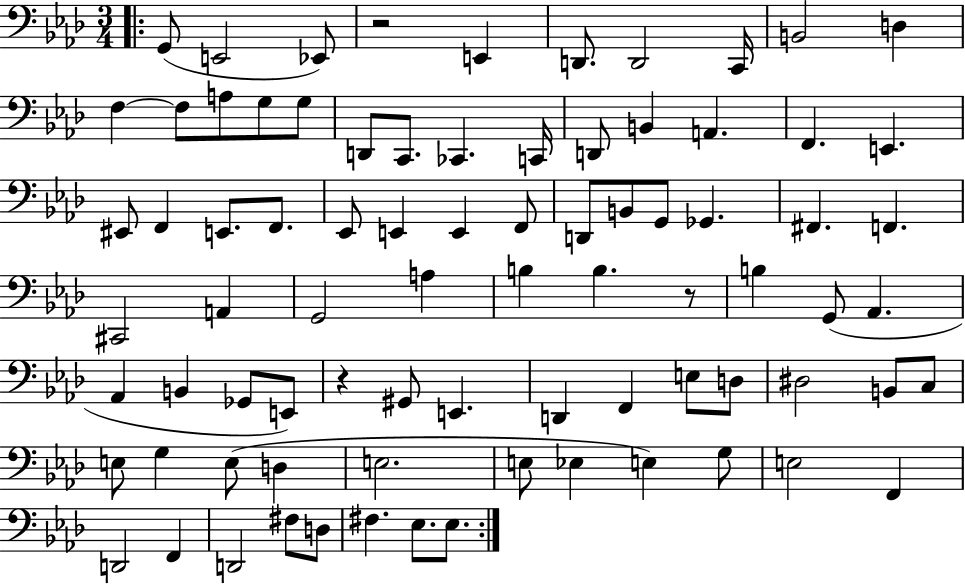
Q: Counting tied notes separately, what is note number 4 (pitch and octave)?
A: E2